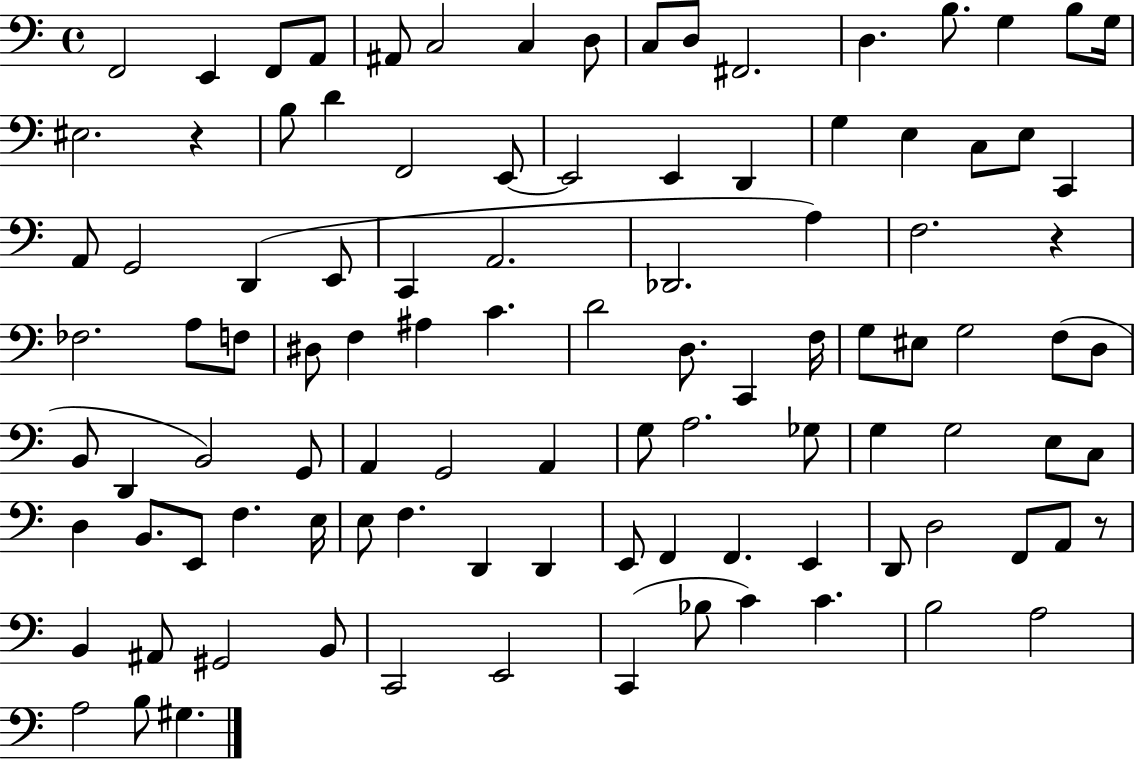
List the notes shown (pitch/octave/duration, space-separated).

F2/h E2/q F2/e A2/e A#2/e C3/h C3/q D3/e C3/e D3/e F#2/h. D3/q. B3/e. G3/q B3/e G3/s E#3/h. R/q B3/e D4/q F2/h E2/e E2/h E2/q D2/q G3/q E3/q C3/e E3/e C2/q A2/e G2/h D2/q E2/e C2/q A2/h. Db2/h. A3/q F3/h. R/q Fb3/h. A3/e F3/e D#3/e F3/q A#3/q C4/q. D4/h D3/e. C2/q F3/s G3/e E#3/e G3/h F3/e D3/e B2/e D2/q B2/h G2/e A2/q G2/h A2/q G3/e A3/h. Gb3/e G3/q G3/h E3/e C3/e D3/q B2/e. E2/e F3/q. E3/s E3/e F3/q. D2/q D2/q E2/e F2/q F2/q. E2/q D2/e D3/h F2/e A2/e R/e B2/q A#2/e G#2/h B2/e C2/h E2/h C2/q Bb3/e C4/q C4/q. B3/h A3/h A3/h B3/e G#3/q.